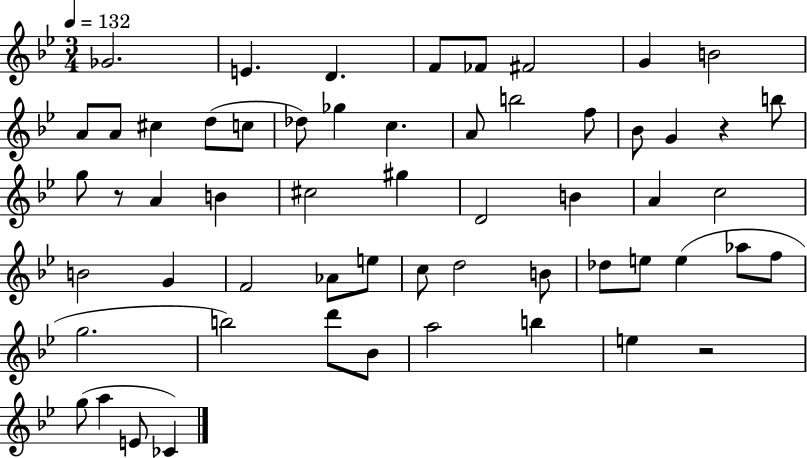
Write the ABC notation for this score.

X:1
T:
M:3/4
L:1/8
Q:1/4=132
K:Bb
_G6 | =E3 D3 | F _F ^F4 | G2 =B4 |
A A ^c2 (d =c | _d) _g2 c3 | A =b4 f | B G2 z2 =b |
g z A2 =B2 | ^c4 ^g2 | D4 =B2 | A2 c4 |
=B4 G2 | F4 _A =e | c d4 =B | _d =e (=e2 _a f |
g6 | =b4) d' _B | a4 =b2 | =e2 z4 |
(g a2 =E _C2) |]